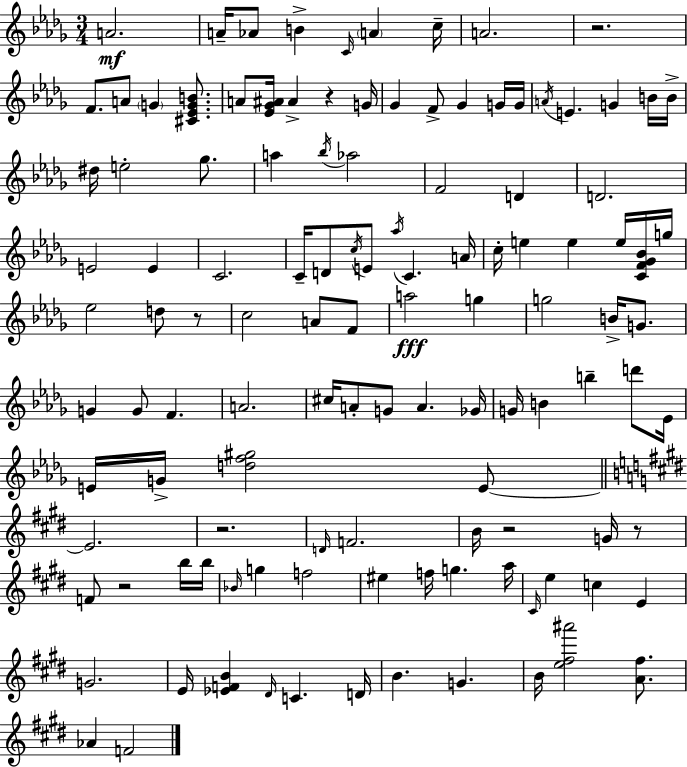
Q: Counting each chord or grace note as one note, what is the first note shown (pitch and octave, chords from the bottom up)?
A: A4